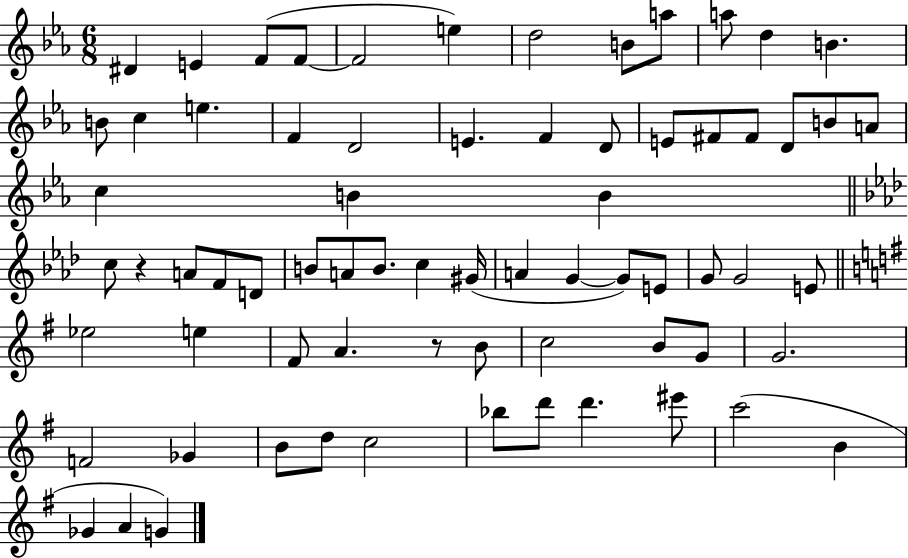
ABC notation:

X:1
T:
M:6/8
L:1/8
K:Eb
^D2 =E2 (F F- | F4 =e2) | d4 =B =a | =a d2 =B3 |
=B c2 =e3 | F2 D4 | =E3 F2 D | =E ^F ^F D =B =A |
c2 =B2 =B2 ||
K:Ab
c z2 =A F =D | =B =A =B3/2 c2 (^G/2 | =A2 G2- G) =E | G G4 =E ||
K:Em
_e4 =e2 | F A3 z B | c4 B G | G6 |
=F4 _G2 | B d c4 | _b d' d'3 ^e' | (c'4 B2 |
_G2 A2 =G2) |]